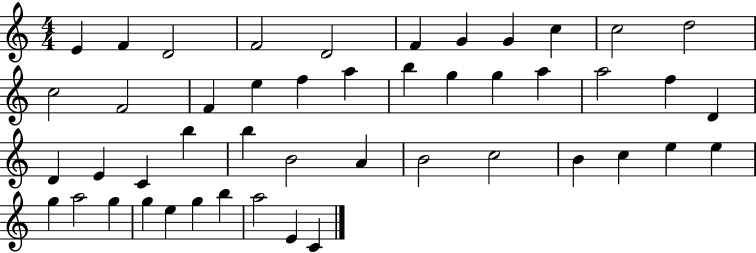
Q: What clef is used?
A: treble